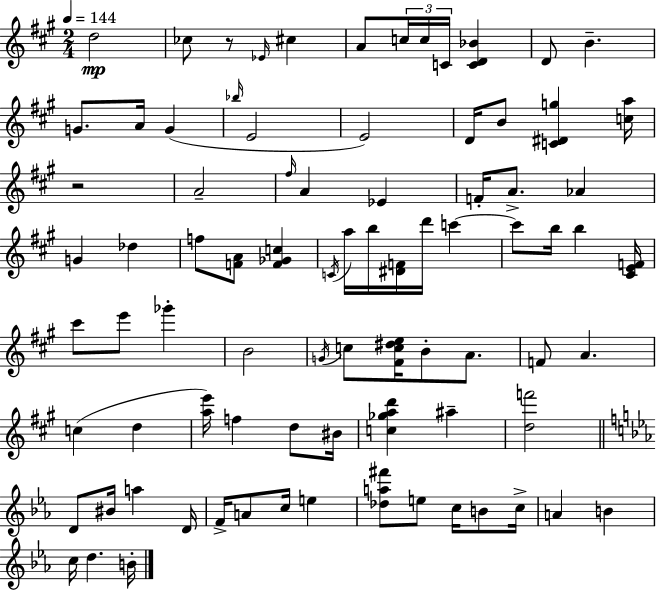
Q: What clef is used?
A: treble